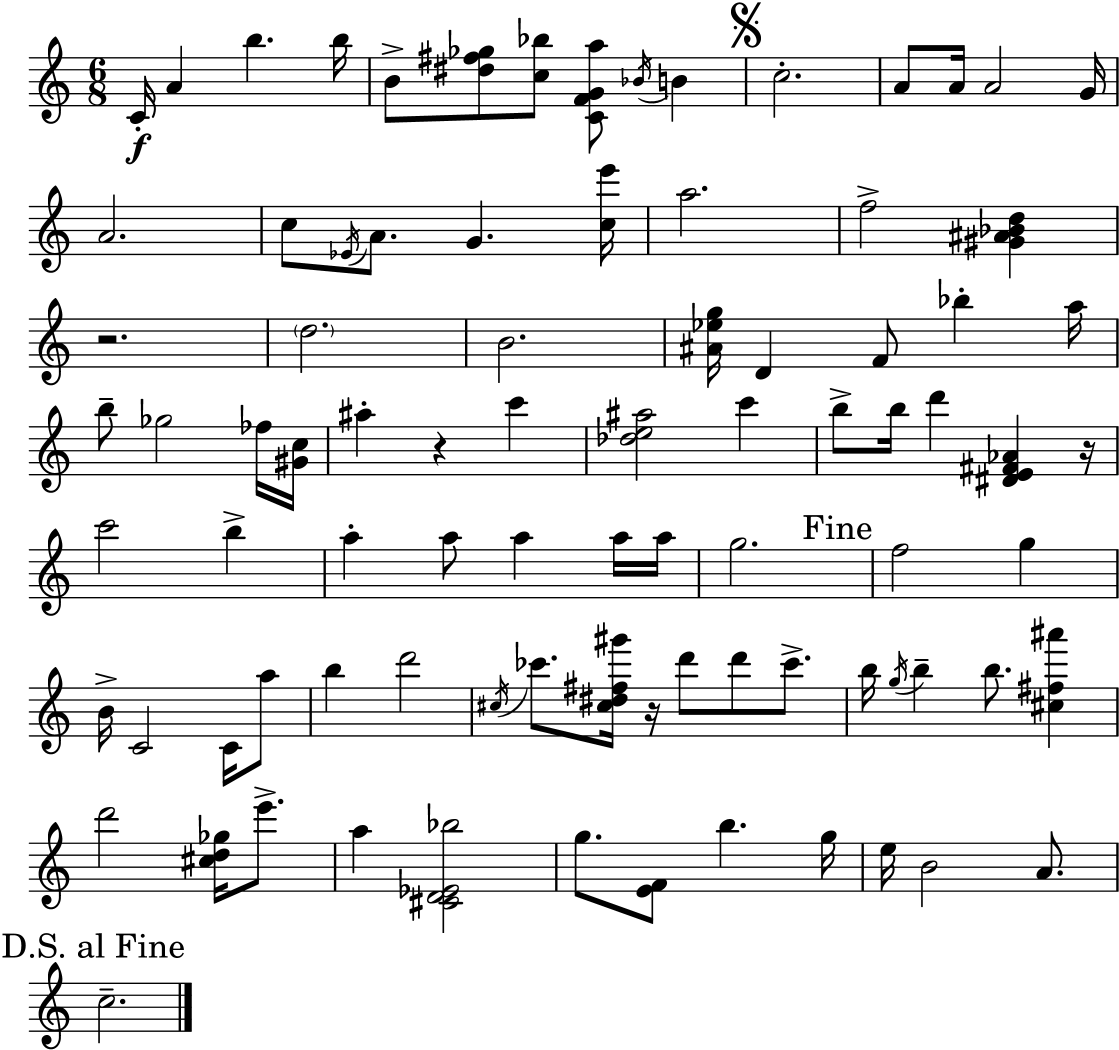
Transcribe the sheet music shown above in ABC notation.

X:1
T:
M:6/8
L:1/8
K:C
!f!.C/2 A2 b3 b/2 | !accent!B [^d^f_g] [c_b] [C=F=Ga] {/_B/2} =B2 !segno!| .c6 | A A/2 A4 G/2 |
A6 | c {/_E/2} A3/2 G3 [c=e']/2 | a6 | !accent!f4 [^G^A_Bd]2 |
z6 | d6 | B6 | [^A_eg]/2 D2 F ._b2 =a/2 |
!tenuto!b _g4 _f/2 [^Gc]/2 | .^a2 z2 c'2 | [_de^a]4 c'2 | !accent!b b/2 d'2 [^DE^F_A]2 z/2 |
c'4 !accent!b2 | .a2 a a2 a/2 a/2 | g6 "^Fine"| f4 g2 |
!accent!B/2 C4 C/2 a | b2 d'4 | {/^c/2} _c'3/2 [^c^d^f^g']/2 z/2 =d' =d' !accent!_c'3/2 | b/2 {/g/2} !tenuto!b2 b3/2 [^c^f^a']2 |
d'4 [^cd_g]/2 !accent!e'3/2 | a2 [^CD_E_b]4 | g3/2 [EF] b3 g/2 | e/2 B4 A3/2 |
!tenuto!c6 "^D.S. al Fine"|]